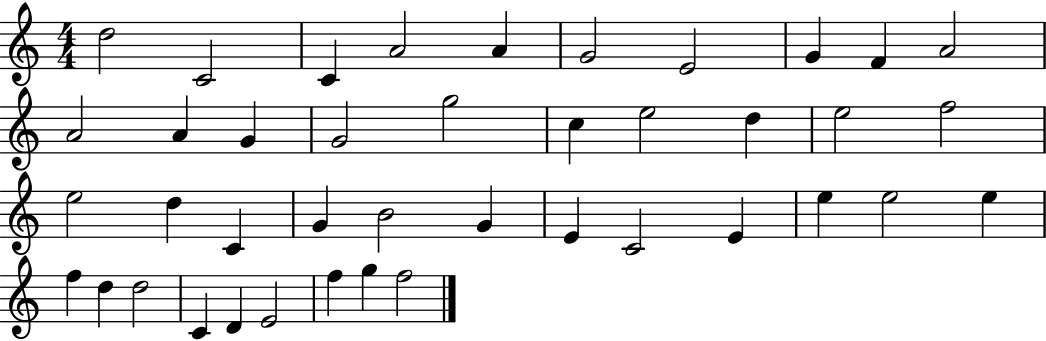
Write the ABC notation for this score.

X:1
T:
M:4/4
L:1/8
K:C
d4 C4 | C2 A4 A2 | G4 E4 | G2 F2 A4 |
A4 A2 G2 | G4 g4 | c2 e4 d2 | e4 f4 |
e4 d2 C2 | G2 B4 G2 | E2 C4 E2 | e2 e4 e2 |
f2 d2 d4 | C2 D2 E4 | f2 g2 f4 |]